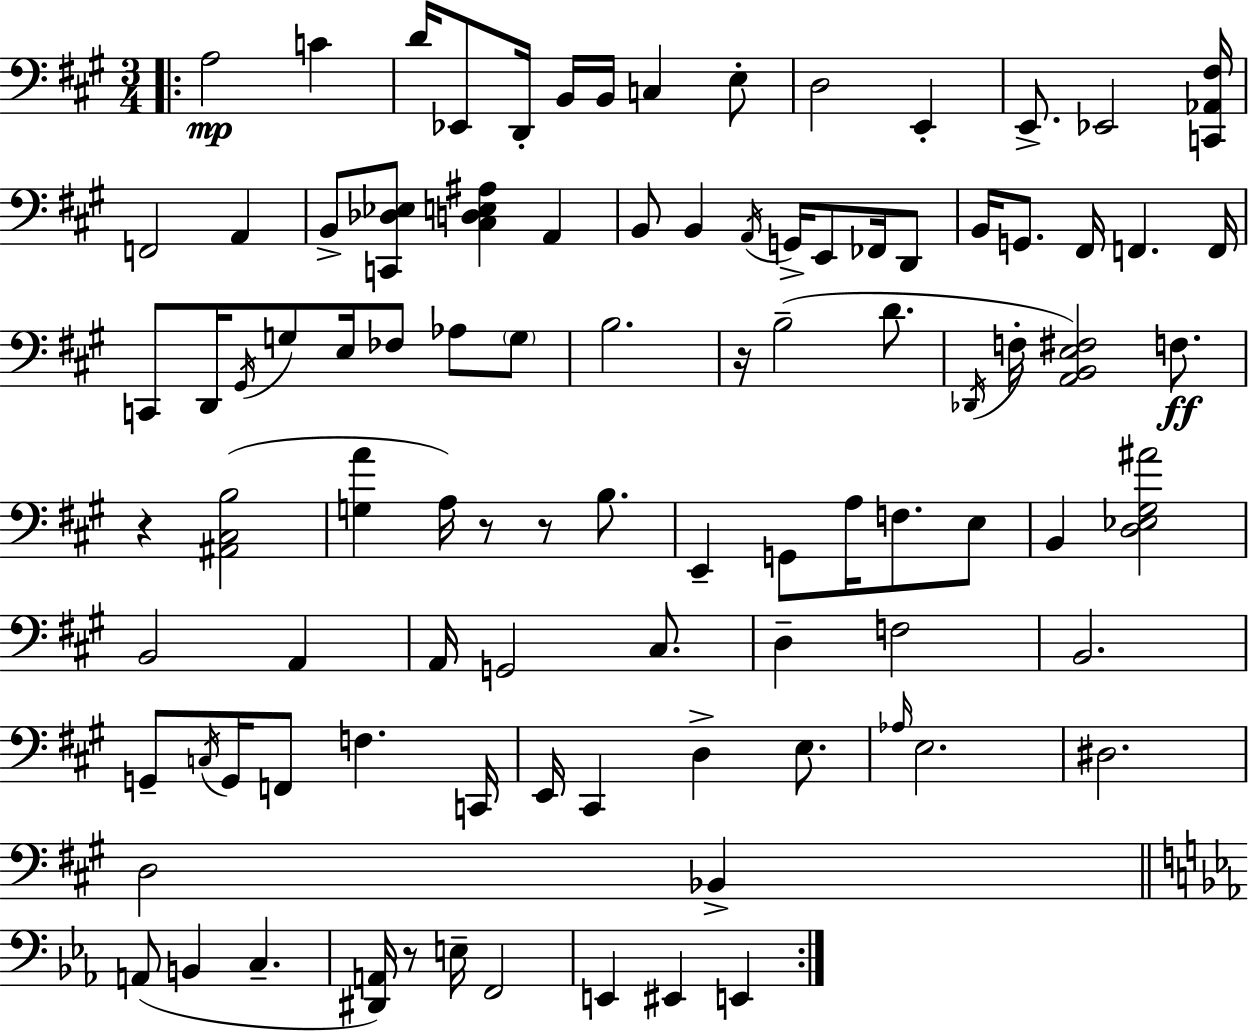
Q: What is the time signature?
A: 3/4